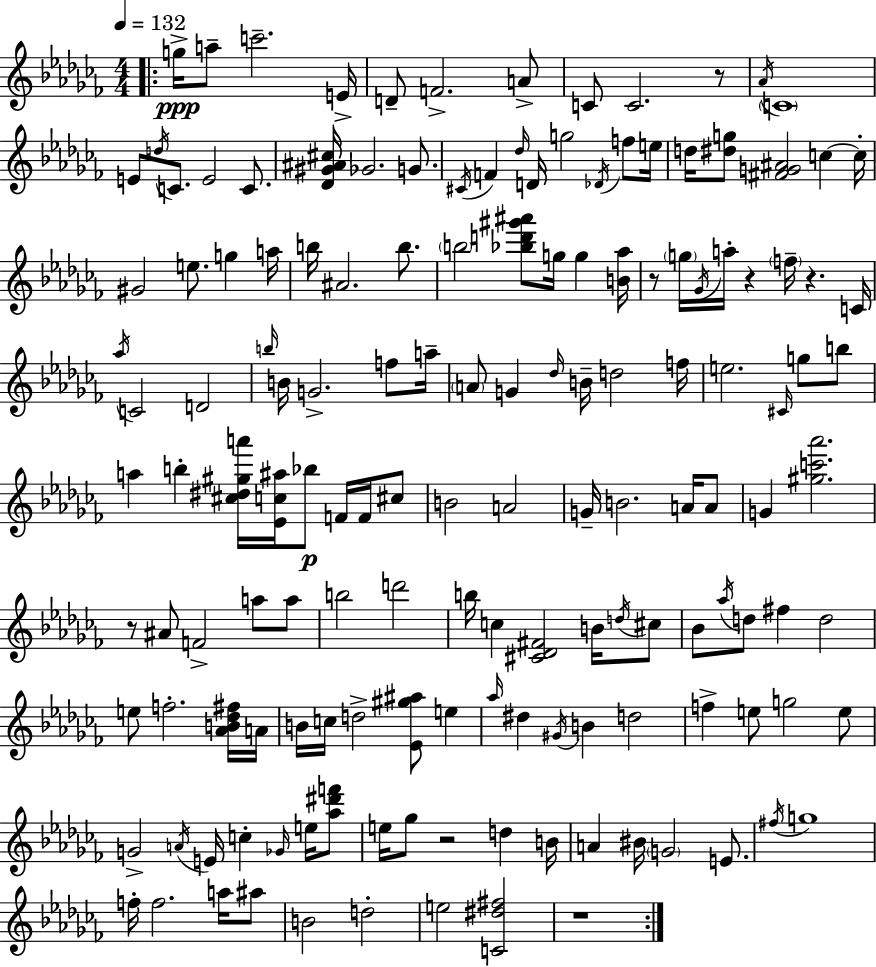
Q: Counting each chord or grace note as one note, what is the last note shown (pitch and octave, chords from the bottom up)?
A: [C4,D#5,F#5]